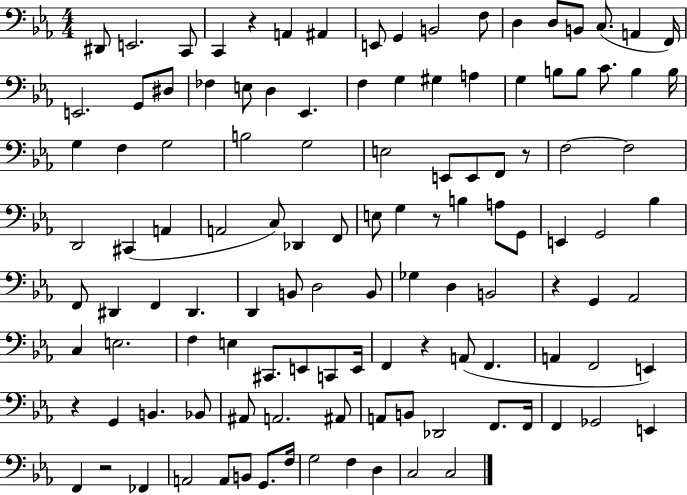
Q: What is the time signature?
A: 4/4